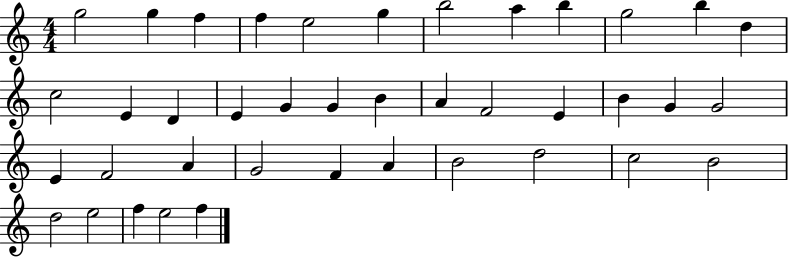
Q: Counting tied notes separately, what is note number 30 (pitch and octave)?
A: F4